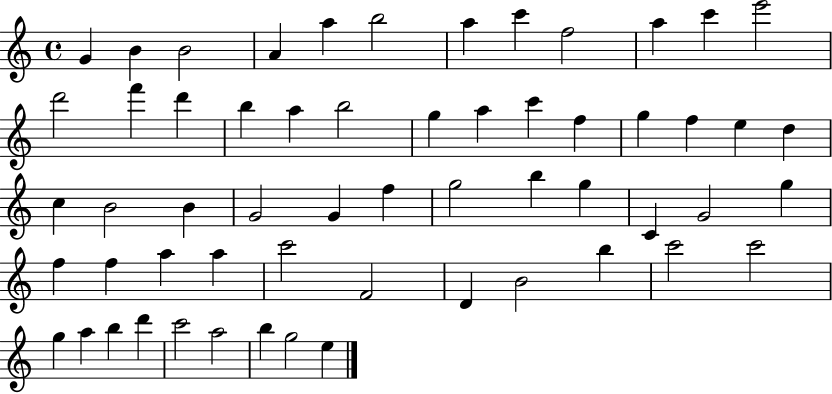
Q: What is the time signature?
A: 4/4